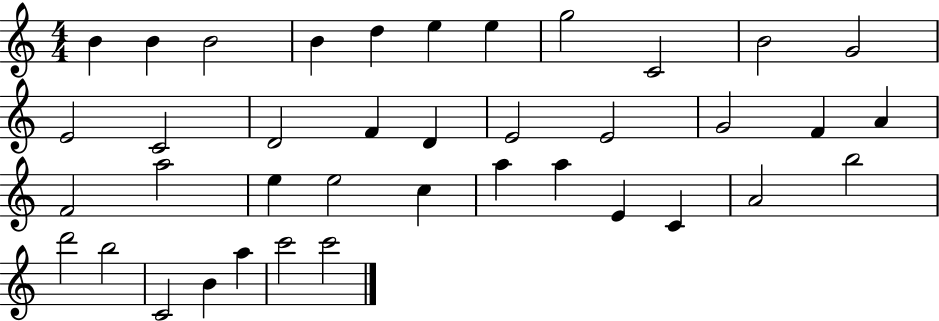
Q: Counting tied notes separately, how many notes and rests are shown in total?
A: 39